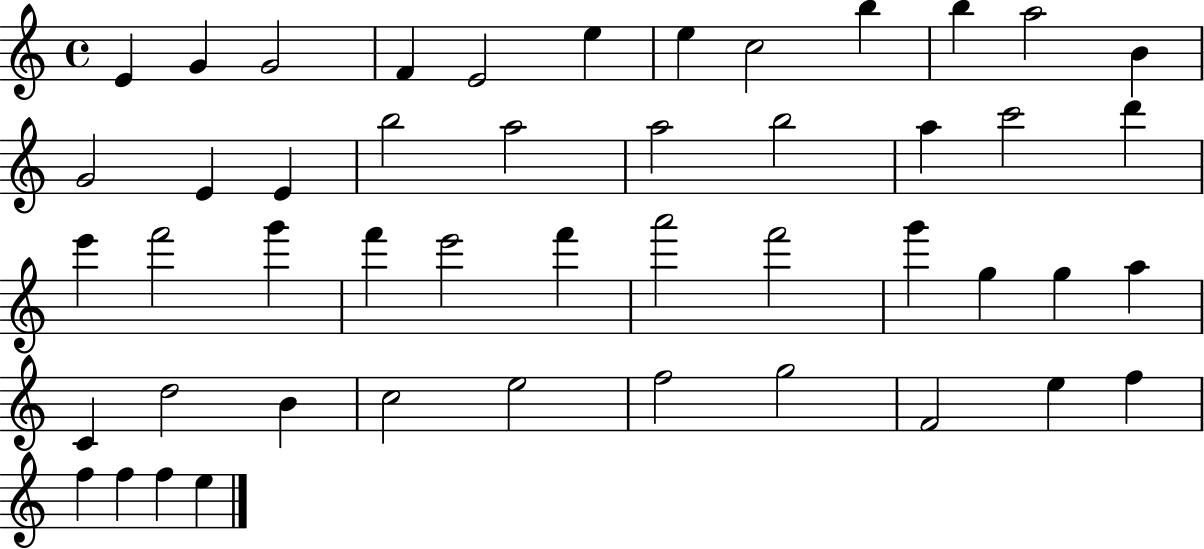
E4/q G4/q G4/h F4/q E4/h E5/q E5/q C5/h B5/q B5/q A5/h B4/q G4/h E4/q E4/q B5/h A5/h A5/h B5/h A5/q C6/h D6/q E6/q F6/h G6/q F6/q E6/h F6/q A6/h F6/h G6/q G5/q G5/q A5/q C4/q D5/h B4/q C5/h E5/h F5/h G5/h F4/h E5/q F5/q F5/q F5/q F5/q E5/q